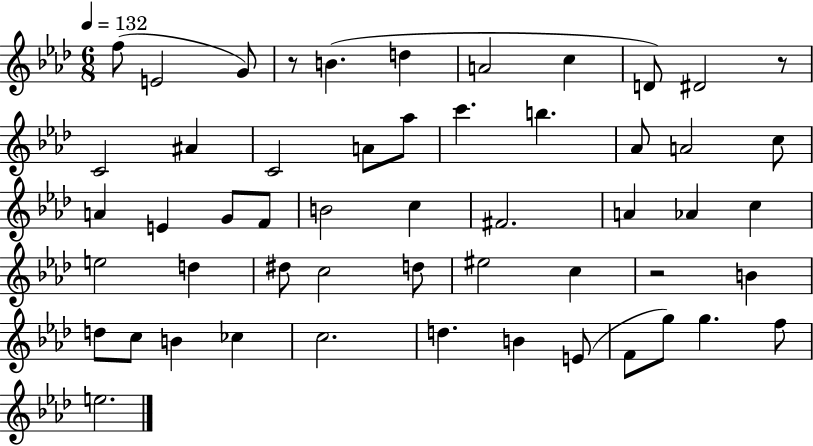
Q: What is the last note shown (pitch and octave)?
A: E5